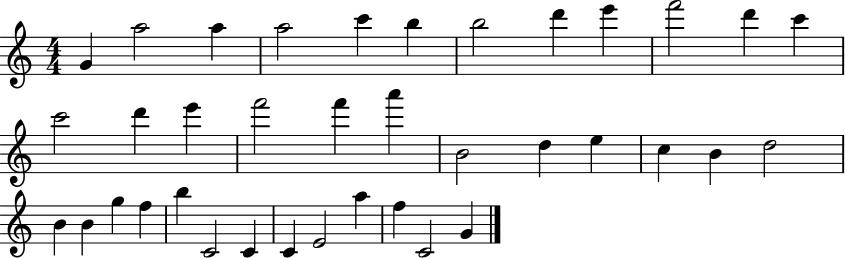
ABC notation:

X:1
T:
M:4/4
L:1/8
K:C
G2 a4 a2 | a4 c'2 b2 | b4 d'2 e'2 | f'4 d'2 c'2 |
c'4 d'2 e'2 | f'4 f'2 a'2 | B4 d2 e2 | c2 B2 d4 |
B2 B2 g2 f2 | b2 C4 C2 | C2 E4 a2 | f2 C4 G2 |]